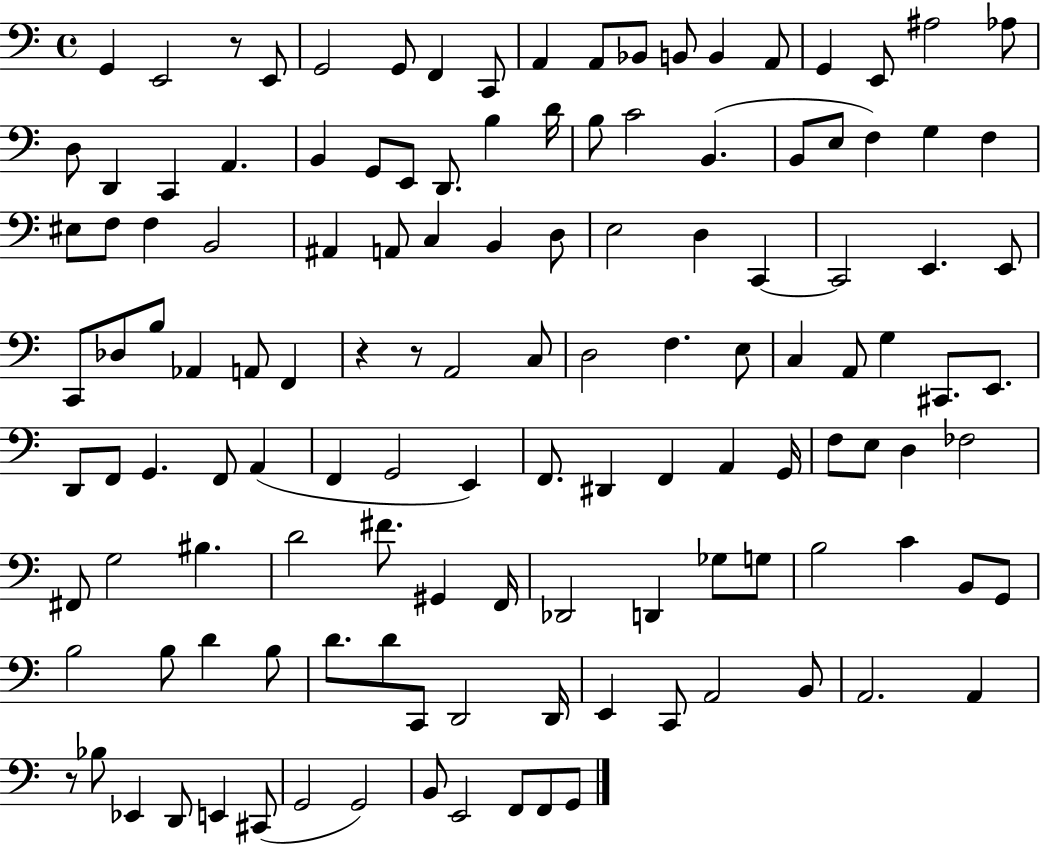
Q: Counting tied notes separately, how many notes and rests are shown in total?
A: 129